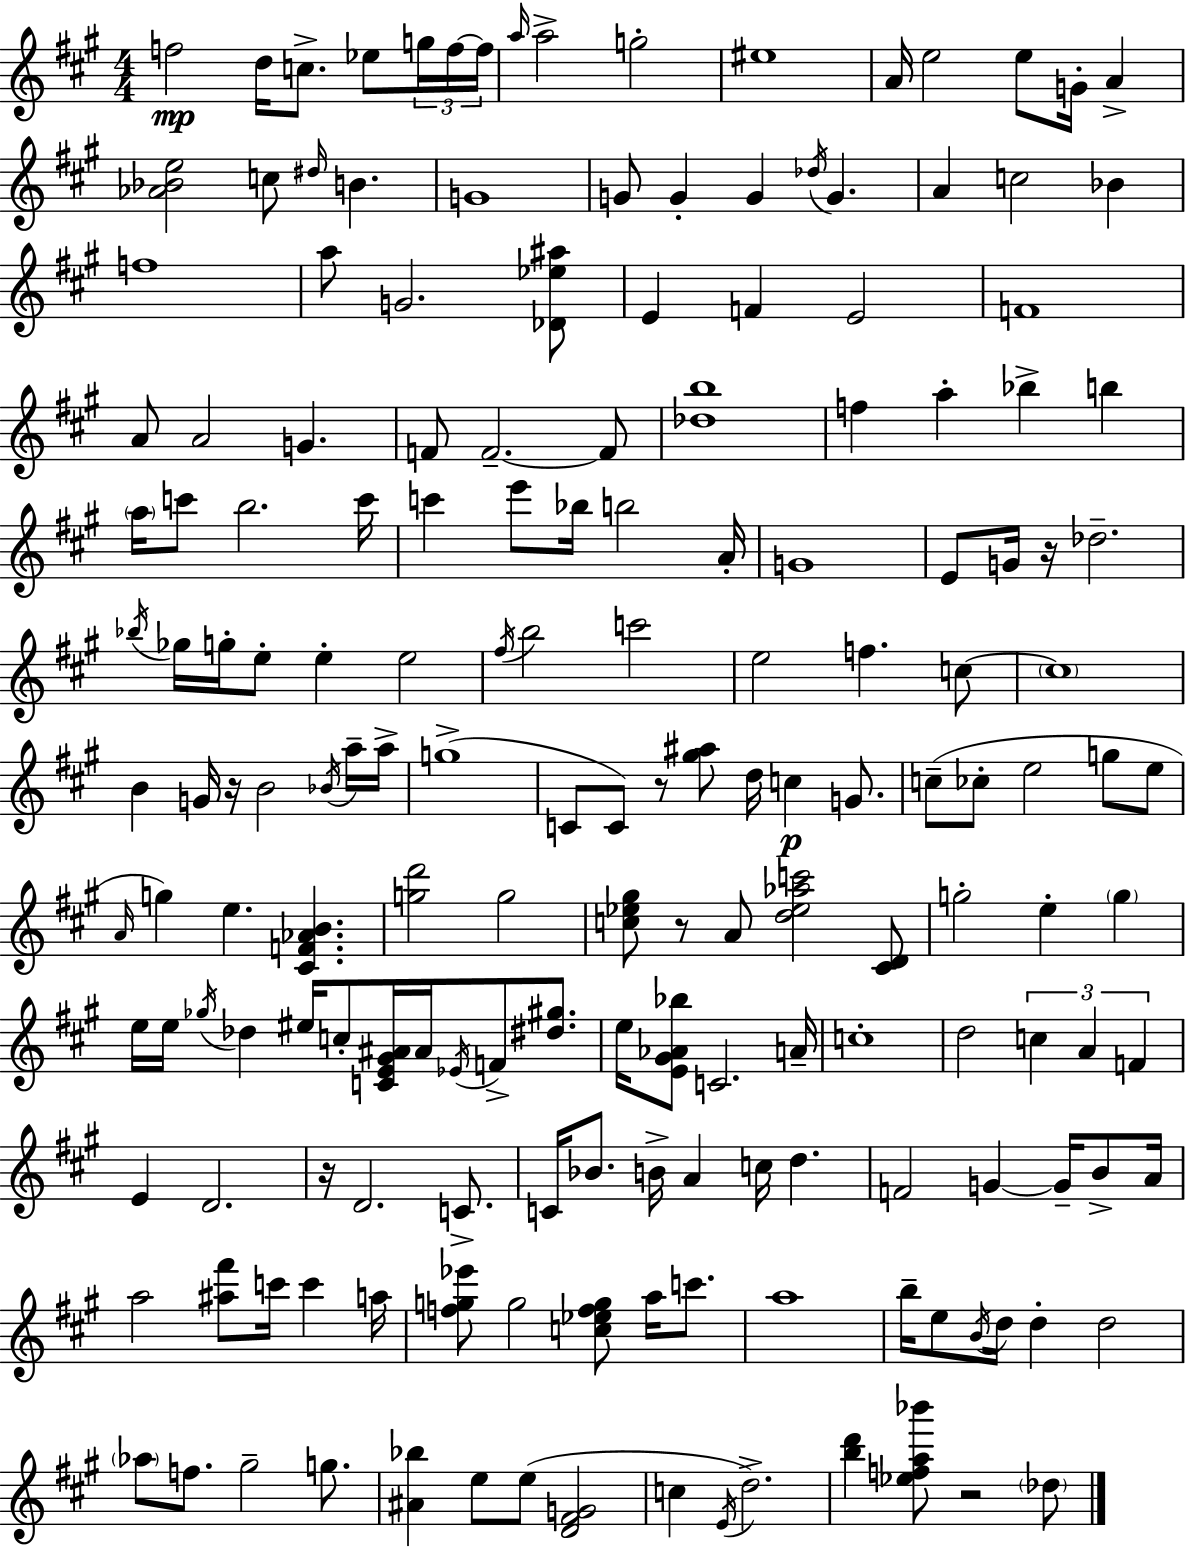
F5/h D5/s C5/e. Eb5/e 3(G5/s F5/s F5/s) {A5/s} A5/h G5/h E#5/w A4/s E5/h E5/e G4/s A4/q [Ab4,Bb4,E5]/h C5/e {D#5/s} B4/q. G4/w G4/e G4/q G4/q {Db5/s} G4/q. A4/q C5/h Bb4/q F5/w A5/e G4/h. [Db4,Eb5,A#5]/e E4/q F4/q E4/h F4/w A4/e A4/h G4/q. F4/e F4/h. F4/e [Db5,B5]/w F5/q A5/q Bb5/q B5/q A5/s C6/e B5/h. C6/s C6/q E6/e Bb5/s B5/h A4/s G4/w E4/e G4/s R/s Db5/h. {Bb5/s} Gb5/s G5/s E5/e E5/q E5/h {F#5/s} B5/h C6/h E5/h F5/q. C5/e C5/w B4/q G4/s R/s B4/h {Bb4/s} A5/s A5/s G5/w C4/e C4/e R/e [G#5,A#5]/e D5/s C5/q G4/e. C5/e Cb5/e E5/h G5/e E5/e {A4/s} G5/q E5/q. [C#4,F4,Ab4,B4]/q. [G5,D6]/h G5/h [C5,Eb5,G#5]/e R/e A4/e [D5,Eb5,Ab5,C6]/h [C#4,D4]/e G5/h E5/q G5/q E5/s E5/s {Gb5/s} Db5/q E#5/s C5/e [C4,E4,G#4,A#4]/s A#4/s {Eb4/s} F4/e [D#5,G#5]/e. E5/s [E4,G#4,Ab4,Bb5]/e C4/h. A4/s C5/w D5/h 3(C5/q A4/q F4/q) E4/q D4/h. R/s D4/h. C4/e. C4/s Bb4/e. B4/s A4/q C5/s D5/q. F4/h G4/q G4/s B4/e A4/s A5/h [A#5,F#6]/e C6/s C6/q A5/s [F5,G5,Eb6]/e G5/h [C5,Eb5,F5,G5]/e A5/s C6/e. A5/w B5/s E5/e {B4/s} D5/s D5/q D5/h Ab5/e F5/e. G#5/h G5/e. [A#4,Bb5]/q E5/e E5/e [D4,F#4,G4]/h C5/q {E4/s} D5/h. [B5,D6]/q [Eb5,F5,A5,Bb6]/e R/h Db5/e